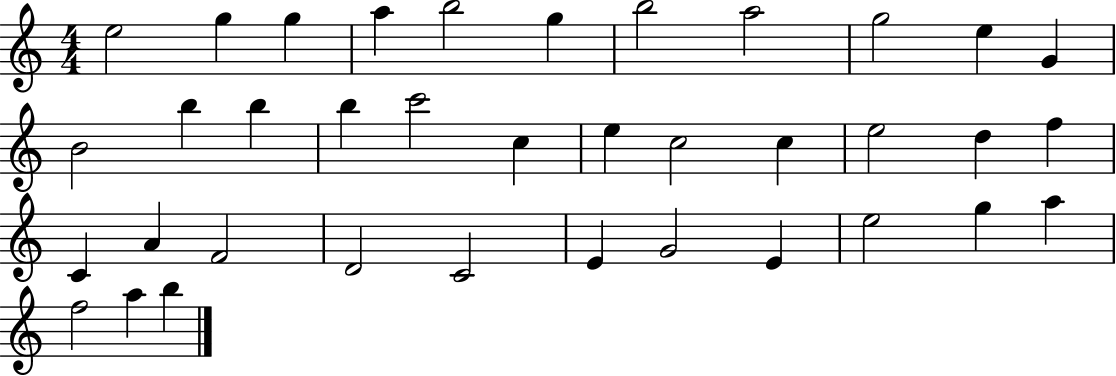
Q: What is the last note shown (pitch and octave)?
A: B5